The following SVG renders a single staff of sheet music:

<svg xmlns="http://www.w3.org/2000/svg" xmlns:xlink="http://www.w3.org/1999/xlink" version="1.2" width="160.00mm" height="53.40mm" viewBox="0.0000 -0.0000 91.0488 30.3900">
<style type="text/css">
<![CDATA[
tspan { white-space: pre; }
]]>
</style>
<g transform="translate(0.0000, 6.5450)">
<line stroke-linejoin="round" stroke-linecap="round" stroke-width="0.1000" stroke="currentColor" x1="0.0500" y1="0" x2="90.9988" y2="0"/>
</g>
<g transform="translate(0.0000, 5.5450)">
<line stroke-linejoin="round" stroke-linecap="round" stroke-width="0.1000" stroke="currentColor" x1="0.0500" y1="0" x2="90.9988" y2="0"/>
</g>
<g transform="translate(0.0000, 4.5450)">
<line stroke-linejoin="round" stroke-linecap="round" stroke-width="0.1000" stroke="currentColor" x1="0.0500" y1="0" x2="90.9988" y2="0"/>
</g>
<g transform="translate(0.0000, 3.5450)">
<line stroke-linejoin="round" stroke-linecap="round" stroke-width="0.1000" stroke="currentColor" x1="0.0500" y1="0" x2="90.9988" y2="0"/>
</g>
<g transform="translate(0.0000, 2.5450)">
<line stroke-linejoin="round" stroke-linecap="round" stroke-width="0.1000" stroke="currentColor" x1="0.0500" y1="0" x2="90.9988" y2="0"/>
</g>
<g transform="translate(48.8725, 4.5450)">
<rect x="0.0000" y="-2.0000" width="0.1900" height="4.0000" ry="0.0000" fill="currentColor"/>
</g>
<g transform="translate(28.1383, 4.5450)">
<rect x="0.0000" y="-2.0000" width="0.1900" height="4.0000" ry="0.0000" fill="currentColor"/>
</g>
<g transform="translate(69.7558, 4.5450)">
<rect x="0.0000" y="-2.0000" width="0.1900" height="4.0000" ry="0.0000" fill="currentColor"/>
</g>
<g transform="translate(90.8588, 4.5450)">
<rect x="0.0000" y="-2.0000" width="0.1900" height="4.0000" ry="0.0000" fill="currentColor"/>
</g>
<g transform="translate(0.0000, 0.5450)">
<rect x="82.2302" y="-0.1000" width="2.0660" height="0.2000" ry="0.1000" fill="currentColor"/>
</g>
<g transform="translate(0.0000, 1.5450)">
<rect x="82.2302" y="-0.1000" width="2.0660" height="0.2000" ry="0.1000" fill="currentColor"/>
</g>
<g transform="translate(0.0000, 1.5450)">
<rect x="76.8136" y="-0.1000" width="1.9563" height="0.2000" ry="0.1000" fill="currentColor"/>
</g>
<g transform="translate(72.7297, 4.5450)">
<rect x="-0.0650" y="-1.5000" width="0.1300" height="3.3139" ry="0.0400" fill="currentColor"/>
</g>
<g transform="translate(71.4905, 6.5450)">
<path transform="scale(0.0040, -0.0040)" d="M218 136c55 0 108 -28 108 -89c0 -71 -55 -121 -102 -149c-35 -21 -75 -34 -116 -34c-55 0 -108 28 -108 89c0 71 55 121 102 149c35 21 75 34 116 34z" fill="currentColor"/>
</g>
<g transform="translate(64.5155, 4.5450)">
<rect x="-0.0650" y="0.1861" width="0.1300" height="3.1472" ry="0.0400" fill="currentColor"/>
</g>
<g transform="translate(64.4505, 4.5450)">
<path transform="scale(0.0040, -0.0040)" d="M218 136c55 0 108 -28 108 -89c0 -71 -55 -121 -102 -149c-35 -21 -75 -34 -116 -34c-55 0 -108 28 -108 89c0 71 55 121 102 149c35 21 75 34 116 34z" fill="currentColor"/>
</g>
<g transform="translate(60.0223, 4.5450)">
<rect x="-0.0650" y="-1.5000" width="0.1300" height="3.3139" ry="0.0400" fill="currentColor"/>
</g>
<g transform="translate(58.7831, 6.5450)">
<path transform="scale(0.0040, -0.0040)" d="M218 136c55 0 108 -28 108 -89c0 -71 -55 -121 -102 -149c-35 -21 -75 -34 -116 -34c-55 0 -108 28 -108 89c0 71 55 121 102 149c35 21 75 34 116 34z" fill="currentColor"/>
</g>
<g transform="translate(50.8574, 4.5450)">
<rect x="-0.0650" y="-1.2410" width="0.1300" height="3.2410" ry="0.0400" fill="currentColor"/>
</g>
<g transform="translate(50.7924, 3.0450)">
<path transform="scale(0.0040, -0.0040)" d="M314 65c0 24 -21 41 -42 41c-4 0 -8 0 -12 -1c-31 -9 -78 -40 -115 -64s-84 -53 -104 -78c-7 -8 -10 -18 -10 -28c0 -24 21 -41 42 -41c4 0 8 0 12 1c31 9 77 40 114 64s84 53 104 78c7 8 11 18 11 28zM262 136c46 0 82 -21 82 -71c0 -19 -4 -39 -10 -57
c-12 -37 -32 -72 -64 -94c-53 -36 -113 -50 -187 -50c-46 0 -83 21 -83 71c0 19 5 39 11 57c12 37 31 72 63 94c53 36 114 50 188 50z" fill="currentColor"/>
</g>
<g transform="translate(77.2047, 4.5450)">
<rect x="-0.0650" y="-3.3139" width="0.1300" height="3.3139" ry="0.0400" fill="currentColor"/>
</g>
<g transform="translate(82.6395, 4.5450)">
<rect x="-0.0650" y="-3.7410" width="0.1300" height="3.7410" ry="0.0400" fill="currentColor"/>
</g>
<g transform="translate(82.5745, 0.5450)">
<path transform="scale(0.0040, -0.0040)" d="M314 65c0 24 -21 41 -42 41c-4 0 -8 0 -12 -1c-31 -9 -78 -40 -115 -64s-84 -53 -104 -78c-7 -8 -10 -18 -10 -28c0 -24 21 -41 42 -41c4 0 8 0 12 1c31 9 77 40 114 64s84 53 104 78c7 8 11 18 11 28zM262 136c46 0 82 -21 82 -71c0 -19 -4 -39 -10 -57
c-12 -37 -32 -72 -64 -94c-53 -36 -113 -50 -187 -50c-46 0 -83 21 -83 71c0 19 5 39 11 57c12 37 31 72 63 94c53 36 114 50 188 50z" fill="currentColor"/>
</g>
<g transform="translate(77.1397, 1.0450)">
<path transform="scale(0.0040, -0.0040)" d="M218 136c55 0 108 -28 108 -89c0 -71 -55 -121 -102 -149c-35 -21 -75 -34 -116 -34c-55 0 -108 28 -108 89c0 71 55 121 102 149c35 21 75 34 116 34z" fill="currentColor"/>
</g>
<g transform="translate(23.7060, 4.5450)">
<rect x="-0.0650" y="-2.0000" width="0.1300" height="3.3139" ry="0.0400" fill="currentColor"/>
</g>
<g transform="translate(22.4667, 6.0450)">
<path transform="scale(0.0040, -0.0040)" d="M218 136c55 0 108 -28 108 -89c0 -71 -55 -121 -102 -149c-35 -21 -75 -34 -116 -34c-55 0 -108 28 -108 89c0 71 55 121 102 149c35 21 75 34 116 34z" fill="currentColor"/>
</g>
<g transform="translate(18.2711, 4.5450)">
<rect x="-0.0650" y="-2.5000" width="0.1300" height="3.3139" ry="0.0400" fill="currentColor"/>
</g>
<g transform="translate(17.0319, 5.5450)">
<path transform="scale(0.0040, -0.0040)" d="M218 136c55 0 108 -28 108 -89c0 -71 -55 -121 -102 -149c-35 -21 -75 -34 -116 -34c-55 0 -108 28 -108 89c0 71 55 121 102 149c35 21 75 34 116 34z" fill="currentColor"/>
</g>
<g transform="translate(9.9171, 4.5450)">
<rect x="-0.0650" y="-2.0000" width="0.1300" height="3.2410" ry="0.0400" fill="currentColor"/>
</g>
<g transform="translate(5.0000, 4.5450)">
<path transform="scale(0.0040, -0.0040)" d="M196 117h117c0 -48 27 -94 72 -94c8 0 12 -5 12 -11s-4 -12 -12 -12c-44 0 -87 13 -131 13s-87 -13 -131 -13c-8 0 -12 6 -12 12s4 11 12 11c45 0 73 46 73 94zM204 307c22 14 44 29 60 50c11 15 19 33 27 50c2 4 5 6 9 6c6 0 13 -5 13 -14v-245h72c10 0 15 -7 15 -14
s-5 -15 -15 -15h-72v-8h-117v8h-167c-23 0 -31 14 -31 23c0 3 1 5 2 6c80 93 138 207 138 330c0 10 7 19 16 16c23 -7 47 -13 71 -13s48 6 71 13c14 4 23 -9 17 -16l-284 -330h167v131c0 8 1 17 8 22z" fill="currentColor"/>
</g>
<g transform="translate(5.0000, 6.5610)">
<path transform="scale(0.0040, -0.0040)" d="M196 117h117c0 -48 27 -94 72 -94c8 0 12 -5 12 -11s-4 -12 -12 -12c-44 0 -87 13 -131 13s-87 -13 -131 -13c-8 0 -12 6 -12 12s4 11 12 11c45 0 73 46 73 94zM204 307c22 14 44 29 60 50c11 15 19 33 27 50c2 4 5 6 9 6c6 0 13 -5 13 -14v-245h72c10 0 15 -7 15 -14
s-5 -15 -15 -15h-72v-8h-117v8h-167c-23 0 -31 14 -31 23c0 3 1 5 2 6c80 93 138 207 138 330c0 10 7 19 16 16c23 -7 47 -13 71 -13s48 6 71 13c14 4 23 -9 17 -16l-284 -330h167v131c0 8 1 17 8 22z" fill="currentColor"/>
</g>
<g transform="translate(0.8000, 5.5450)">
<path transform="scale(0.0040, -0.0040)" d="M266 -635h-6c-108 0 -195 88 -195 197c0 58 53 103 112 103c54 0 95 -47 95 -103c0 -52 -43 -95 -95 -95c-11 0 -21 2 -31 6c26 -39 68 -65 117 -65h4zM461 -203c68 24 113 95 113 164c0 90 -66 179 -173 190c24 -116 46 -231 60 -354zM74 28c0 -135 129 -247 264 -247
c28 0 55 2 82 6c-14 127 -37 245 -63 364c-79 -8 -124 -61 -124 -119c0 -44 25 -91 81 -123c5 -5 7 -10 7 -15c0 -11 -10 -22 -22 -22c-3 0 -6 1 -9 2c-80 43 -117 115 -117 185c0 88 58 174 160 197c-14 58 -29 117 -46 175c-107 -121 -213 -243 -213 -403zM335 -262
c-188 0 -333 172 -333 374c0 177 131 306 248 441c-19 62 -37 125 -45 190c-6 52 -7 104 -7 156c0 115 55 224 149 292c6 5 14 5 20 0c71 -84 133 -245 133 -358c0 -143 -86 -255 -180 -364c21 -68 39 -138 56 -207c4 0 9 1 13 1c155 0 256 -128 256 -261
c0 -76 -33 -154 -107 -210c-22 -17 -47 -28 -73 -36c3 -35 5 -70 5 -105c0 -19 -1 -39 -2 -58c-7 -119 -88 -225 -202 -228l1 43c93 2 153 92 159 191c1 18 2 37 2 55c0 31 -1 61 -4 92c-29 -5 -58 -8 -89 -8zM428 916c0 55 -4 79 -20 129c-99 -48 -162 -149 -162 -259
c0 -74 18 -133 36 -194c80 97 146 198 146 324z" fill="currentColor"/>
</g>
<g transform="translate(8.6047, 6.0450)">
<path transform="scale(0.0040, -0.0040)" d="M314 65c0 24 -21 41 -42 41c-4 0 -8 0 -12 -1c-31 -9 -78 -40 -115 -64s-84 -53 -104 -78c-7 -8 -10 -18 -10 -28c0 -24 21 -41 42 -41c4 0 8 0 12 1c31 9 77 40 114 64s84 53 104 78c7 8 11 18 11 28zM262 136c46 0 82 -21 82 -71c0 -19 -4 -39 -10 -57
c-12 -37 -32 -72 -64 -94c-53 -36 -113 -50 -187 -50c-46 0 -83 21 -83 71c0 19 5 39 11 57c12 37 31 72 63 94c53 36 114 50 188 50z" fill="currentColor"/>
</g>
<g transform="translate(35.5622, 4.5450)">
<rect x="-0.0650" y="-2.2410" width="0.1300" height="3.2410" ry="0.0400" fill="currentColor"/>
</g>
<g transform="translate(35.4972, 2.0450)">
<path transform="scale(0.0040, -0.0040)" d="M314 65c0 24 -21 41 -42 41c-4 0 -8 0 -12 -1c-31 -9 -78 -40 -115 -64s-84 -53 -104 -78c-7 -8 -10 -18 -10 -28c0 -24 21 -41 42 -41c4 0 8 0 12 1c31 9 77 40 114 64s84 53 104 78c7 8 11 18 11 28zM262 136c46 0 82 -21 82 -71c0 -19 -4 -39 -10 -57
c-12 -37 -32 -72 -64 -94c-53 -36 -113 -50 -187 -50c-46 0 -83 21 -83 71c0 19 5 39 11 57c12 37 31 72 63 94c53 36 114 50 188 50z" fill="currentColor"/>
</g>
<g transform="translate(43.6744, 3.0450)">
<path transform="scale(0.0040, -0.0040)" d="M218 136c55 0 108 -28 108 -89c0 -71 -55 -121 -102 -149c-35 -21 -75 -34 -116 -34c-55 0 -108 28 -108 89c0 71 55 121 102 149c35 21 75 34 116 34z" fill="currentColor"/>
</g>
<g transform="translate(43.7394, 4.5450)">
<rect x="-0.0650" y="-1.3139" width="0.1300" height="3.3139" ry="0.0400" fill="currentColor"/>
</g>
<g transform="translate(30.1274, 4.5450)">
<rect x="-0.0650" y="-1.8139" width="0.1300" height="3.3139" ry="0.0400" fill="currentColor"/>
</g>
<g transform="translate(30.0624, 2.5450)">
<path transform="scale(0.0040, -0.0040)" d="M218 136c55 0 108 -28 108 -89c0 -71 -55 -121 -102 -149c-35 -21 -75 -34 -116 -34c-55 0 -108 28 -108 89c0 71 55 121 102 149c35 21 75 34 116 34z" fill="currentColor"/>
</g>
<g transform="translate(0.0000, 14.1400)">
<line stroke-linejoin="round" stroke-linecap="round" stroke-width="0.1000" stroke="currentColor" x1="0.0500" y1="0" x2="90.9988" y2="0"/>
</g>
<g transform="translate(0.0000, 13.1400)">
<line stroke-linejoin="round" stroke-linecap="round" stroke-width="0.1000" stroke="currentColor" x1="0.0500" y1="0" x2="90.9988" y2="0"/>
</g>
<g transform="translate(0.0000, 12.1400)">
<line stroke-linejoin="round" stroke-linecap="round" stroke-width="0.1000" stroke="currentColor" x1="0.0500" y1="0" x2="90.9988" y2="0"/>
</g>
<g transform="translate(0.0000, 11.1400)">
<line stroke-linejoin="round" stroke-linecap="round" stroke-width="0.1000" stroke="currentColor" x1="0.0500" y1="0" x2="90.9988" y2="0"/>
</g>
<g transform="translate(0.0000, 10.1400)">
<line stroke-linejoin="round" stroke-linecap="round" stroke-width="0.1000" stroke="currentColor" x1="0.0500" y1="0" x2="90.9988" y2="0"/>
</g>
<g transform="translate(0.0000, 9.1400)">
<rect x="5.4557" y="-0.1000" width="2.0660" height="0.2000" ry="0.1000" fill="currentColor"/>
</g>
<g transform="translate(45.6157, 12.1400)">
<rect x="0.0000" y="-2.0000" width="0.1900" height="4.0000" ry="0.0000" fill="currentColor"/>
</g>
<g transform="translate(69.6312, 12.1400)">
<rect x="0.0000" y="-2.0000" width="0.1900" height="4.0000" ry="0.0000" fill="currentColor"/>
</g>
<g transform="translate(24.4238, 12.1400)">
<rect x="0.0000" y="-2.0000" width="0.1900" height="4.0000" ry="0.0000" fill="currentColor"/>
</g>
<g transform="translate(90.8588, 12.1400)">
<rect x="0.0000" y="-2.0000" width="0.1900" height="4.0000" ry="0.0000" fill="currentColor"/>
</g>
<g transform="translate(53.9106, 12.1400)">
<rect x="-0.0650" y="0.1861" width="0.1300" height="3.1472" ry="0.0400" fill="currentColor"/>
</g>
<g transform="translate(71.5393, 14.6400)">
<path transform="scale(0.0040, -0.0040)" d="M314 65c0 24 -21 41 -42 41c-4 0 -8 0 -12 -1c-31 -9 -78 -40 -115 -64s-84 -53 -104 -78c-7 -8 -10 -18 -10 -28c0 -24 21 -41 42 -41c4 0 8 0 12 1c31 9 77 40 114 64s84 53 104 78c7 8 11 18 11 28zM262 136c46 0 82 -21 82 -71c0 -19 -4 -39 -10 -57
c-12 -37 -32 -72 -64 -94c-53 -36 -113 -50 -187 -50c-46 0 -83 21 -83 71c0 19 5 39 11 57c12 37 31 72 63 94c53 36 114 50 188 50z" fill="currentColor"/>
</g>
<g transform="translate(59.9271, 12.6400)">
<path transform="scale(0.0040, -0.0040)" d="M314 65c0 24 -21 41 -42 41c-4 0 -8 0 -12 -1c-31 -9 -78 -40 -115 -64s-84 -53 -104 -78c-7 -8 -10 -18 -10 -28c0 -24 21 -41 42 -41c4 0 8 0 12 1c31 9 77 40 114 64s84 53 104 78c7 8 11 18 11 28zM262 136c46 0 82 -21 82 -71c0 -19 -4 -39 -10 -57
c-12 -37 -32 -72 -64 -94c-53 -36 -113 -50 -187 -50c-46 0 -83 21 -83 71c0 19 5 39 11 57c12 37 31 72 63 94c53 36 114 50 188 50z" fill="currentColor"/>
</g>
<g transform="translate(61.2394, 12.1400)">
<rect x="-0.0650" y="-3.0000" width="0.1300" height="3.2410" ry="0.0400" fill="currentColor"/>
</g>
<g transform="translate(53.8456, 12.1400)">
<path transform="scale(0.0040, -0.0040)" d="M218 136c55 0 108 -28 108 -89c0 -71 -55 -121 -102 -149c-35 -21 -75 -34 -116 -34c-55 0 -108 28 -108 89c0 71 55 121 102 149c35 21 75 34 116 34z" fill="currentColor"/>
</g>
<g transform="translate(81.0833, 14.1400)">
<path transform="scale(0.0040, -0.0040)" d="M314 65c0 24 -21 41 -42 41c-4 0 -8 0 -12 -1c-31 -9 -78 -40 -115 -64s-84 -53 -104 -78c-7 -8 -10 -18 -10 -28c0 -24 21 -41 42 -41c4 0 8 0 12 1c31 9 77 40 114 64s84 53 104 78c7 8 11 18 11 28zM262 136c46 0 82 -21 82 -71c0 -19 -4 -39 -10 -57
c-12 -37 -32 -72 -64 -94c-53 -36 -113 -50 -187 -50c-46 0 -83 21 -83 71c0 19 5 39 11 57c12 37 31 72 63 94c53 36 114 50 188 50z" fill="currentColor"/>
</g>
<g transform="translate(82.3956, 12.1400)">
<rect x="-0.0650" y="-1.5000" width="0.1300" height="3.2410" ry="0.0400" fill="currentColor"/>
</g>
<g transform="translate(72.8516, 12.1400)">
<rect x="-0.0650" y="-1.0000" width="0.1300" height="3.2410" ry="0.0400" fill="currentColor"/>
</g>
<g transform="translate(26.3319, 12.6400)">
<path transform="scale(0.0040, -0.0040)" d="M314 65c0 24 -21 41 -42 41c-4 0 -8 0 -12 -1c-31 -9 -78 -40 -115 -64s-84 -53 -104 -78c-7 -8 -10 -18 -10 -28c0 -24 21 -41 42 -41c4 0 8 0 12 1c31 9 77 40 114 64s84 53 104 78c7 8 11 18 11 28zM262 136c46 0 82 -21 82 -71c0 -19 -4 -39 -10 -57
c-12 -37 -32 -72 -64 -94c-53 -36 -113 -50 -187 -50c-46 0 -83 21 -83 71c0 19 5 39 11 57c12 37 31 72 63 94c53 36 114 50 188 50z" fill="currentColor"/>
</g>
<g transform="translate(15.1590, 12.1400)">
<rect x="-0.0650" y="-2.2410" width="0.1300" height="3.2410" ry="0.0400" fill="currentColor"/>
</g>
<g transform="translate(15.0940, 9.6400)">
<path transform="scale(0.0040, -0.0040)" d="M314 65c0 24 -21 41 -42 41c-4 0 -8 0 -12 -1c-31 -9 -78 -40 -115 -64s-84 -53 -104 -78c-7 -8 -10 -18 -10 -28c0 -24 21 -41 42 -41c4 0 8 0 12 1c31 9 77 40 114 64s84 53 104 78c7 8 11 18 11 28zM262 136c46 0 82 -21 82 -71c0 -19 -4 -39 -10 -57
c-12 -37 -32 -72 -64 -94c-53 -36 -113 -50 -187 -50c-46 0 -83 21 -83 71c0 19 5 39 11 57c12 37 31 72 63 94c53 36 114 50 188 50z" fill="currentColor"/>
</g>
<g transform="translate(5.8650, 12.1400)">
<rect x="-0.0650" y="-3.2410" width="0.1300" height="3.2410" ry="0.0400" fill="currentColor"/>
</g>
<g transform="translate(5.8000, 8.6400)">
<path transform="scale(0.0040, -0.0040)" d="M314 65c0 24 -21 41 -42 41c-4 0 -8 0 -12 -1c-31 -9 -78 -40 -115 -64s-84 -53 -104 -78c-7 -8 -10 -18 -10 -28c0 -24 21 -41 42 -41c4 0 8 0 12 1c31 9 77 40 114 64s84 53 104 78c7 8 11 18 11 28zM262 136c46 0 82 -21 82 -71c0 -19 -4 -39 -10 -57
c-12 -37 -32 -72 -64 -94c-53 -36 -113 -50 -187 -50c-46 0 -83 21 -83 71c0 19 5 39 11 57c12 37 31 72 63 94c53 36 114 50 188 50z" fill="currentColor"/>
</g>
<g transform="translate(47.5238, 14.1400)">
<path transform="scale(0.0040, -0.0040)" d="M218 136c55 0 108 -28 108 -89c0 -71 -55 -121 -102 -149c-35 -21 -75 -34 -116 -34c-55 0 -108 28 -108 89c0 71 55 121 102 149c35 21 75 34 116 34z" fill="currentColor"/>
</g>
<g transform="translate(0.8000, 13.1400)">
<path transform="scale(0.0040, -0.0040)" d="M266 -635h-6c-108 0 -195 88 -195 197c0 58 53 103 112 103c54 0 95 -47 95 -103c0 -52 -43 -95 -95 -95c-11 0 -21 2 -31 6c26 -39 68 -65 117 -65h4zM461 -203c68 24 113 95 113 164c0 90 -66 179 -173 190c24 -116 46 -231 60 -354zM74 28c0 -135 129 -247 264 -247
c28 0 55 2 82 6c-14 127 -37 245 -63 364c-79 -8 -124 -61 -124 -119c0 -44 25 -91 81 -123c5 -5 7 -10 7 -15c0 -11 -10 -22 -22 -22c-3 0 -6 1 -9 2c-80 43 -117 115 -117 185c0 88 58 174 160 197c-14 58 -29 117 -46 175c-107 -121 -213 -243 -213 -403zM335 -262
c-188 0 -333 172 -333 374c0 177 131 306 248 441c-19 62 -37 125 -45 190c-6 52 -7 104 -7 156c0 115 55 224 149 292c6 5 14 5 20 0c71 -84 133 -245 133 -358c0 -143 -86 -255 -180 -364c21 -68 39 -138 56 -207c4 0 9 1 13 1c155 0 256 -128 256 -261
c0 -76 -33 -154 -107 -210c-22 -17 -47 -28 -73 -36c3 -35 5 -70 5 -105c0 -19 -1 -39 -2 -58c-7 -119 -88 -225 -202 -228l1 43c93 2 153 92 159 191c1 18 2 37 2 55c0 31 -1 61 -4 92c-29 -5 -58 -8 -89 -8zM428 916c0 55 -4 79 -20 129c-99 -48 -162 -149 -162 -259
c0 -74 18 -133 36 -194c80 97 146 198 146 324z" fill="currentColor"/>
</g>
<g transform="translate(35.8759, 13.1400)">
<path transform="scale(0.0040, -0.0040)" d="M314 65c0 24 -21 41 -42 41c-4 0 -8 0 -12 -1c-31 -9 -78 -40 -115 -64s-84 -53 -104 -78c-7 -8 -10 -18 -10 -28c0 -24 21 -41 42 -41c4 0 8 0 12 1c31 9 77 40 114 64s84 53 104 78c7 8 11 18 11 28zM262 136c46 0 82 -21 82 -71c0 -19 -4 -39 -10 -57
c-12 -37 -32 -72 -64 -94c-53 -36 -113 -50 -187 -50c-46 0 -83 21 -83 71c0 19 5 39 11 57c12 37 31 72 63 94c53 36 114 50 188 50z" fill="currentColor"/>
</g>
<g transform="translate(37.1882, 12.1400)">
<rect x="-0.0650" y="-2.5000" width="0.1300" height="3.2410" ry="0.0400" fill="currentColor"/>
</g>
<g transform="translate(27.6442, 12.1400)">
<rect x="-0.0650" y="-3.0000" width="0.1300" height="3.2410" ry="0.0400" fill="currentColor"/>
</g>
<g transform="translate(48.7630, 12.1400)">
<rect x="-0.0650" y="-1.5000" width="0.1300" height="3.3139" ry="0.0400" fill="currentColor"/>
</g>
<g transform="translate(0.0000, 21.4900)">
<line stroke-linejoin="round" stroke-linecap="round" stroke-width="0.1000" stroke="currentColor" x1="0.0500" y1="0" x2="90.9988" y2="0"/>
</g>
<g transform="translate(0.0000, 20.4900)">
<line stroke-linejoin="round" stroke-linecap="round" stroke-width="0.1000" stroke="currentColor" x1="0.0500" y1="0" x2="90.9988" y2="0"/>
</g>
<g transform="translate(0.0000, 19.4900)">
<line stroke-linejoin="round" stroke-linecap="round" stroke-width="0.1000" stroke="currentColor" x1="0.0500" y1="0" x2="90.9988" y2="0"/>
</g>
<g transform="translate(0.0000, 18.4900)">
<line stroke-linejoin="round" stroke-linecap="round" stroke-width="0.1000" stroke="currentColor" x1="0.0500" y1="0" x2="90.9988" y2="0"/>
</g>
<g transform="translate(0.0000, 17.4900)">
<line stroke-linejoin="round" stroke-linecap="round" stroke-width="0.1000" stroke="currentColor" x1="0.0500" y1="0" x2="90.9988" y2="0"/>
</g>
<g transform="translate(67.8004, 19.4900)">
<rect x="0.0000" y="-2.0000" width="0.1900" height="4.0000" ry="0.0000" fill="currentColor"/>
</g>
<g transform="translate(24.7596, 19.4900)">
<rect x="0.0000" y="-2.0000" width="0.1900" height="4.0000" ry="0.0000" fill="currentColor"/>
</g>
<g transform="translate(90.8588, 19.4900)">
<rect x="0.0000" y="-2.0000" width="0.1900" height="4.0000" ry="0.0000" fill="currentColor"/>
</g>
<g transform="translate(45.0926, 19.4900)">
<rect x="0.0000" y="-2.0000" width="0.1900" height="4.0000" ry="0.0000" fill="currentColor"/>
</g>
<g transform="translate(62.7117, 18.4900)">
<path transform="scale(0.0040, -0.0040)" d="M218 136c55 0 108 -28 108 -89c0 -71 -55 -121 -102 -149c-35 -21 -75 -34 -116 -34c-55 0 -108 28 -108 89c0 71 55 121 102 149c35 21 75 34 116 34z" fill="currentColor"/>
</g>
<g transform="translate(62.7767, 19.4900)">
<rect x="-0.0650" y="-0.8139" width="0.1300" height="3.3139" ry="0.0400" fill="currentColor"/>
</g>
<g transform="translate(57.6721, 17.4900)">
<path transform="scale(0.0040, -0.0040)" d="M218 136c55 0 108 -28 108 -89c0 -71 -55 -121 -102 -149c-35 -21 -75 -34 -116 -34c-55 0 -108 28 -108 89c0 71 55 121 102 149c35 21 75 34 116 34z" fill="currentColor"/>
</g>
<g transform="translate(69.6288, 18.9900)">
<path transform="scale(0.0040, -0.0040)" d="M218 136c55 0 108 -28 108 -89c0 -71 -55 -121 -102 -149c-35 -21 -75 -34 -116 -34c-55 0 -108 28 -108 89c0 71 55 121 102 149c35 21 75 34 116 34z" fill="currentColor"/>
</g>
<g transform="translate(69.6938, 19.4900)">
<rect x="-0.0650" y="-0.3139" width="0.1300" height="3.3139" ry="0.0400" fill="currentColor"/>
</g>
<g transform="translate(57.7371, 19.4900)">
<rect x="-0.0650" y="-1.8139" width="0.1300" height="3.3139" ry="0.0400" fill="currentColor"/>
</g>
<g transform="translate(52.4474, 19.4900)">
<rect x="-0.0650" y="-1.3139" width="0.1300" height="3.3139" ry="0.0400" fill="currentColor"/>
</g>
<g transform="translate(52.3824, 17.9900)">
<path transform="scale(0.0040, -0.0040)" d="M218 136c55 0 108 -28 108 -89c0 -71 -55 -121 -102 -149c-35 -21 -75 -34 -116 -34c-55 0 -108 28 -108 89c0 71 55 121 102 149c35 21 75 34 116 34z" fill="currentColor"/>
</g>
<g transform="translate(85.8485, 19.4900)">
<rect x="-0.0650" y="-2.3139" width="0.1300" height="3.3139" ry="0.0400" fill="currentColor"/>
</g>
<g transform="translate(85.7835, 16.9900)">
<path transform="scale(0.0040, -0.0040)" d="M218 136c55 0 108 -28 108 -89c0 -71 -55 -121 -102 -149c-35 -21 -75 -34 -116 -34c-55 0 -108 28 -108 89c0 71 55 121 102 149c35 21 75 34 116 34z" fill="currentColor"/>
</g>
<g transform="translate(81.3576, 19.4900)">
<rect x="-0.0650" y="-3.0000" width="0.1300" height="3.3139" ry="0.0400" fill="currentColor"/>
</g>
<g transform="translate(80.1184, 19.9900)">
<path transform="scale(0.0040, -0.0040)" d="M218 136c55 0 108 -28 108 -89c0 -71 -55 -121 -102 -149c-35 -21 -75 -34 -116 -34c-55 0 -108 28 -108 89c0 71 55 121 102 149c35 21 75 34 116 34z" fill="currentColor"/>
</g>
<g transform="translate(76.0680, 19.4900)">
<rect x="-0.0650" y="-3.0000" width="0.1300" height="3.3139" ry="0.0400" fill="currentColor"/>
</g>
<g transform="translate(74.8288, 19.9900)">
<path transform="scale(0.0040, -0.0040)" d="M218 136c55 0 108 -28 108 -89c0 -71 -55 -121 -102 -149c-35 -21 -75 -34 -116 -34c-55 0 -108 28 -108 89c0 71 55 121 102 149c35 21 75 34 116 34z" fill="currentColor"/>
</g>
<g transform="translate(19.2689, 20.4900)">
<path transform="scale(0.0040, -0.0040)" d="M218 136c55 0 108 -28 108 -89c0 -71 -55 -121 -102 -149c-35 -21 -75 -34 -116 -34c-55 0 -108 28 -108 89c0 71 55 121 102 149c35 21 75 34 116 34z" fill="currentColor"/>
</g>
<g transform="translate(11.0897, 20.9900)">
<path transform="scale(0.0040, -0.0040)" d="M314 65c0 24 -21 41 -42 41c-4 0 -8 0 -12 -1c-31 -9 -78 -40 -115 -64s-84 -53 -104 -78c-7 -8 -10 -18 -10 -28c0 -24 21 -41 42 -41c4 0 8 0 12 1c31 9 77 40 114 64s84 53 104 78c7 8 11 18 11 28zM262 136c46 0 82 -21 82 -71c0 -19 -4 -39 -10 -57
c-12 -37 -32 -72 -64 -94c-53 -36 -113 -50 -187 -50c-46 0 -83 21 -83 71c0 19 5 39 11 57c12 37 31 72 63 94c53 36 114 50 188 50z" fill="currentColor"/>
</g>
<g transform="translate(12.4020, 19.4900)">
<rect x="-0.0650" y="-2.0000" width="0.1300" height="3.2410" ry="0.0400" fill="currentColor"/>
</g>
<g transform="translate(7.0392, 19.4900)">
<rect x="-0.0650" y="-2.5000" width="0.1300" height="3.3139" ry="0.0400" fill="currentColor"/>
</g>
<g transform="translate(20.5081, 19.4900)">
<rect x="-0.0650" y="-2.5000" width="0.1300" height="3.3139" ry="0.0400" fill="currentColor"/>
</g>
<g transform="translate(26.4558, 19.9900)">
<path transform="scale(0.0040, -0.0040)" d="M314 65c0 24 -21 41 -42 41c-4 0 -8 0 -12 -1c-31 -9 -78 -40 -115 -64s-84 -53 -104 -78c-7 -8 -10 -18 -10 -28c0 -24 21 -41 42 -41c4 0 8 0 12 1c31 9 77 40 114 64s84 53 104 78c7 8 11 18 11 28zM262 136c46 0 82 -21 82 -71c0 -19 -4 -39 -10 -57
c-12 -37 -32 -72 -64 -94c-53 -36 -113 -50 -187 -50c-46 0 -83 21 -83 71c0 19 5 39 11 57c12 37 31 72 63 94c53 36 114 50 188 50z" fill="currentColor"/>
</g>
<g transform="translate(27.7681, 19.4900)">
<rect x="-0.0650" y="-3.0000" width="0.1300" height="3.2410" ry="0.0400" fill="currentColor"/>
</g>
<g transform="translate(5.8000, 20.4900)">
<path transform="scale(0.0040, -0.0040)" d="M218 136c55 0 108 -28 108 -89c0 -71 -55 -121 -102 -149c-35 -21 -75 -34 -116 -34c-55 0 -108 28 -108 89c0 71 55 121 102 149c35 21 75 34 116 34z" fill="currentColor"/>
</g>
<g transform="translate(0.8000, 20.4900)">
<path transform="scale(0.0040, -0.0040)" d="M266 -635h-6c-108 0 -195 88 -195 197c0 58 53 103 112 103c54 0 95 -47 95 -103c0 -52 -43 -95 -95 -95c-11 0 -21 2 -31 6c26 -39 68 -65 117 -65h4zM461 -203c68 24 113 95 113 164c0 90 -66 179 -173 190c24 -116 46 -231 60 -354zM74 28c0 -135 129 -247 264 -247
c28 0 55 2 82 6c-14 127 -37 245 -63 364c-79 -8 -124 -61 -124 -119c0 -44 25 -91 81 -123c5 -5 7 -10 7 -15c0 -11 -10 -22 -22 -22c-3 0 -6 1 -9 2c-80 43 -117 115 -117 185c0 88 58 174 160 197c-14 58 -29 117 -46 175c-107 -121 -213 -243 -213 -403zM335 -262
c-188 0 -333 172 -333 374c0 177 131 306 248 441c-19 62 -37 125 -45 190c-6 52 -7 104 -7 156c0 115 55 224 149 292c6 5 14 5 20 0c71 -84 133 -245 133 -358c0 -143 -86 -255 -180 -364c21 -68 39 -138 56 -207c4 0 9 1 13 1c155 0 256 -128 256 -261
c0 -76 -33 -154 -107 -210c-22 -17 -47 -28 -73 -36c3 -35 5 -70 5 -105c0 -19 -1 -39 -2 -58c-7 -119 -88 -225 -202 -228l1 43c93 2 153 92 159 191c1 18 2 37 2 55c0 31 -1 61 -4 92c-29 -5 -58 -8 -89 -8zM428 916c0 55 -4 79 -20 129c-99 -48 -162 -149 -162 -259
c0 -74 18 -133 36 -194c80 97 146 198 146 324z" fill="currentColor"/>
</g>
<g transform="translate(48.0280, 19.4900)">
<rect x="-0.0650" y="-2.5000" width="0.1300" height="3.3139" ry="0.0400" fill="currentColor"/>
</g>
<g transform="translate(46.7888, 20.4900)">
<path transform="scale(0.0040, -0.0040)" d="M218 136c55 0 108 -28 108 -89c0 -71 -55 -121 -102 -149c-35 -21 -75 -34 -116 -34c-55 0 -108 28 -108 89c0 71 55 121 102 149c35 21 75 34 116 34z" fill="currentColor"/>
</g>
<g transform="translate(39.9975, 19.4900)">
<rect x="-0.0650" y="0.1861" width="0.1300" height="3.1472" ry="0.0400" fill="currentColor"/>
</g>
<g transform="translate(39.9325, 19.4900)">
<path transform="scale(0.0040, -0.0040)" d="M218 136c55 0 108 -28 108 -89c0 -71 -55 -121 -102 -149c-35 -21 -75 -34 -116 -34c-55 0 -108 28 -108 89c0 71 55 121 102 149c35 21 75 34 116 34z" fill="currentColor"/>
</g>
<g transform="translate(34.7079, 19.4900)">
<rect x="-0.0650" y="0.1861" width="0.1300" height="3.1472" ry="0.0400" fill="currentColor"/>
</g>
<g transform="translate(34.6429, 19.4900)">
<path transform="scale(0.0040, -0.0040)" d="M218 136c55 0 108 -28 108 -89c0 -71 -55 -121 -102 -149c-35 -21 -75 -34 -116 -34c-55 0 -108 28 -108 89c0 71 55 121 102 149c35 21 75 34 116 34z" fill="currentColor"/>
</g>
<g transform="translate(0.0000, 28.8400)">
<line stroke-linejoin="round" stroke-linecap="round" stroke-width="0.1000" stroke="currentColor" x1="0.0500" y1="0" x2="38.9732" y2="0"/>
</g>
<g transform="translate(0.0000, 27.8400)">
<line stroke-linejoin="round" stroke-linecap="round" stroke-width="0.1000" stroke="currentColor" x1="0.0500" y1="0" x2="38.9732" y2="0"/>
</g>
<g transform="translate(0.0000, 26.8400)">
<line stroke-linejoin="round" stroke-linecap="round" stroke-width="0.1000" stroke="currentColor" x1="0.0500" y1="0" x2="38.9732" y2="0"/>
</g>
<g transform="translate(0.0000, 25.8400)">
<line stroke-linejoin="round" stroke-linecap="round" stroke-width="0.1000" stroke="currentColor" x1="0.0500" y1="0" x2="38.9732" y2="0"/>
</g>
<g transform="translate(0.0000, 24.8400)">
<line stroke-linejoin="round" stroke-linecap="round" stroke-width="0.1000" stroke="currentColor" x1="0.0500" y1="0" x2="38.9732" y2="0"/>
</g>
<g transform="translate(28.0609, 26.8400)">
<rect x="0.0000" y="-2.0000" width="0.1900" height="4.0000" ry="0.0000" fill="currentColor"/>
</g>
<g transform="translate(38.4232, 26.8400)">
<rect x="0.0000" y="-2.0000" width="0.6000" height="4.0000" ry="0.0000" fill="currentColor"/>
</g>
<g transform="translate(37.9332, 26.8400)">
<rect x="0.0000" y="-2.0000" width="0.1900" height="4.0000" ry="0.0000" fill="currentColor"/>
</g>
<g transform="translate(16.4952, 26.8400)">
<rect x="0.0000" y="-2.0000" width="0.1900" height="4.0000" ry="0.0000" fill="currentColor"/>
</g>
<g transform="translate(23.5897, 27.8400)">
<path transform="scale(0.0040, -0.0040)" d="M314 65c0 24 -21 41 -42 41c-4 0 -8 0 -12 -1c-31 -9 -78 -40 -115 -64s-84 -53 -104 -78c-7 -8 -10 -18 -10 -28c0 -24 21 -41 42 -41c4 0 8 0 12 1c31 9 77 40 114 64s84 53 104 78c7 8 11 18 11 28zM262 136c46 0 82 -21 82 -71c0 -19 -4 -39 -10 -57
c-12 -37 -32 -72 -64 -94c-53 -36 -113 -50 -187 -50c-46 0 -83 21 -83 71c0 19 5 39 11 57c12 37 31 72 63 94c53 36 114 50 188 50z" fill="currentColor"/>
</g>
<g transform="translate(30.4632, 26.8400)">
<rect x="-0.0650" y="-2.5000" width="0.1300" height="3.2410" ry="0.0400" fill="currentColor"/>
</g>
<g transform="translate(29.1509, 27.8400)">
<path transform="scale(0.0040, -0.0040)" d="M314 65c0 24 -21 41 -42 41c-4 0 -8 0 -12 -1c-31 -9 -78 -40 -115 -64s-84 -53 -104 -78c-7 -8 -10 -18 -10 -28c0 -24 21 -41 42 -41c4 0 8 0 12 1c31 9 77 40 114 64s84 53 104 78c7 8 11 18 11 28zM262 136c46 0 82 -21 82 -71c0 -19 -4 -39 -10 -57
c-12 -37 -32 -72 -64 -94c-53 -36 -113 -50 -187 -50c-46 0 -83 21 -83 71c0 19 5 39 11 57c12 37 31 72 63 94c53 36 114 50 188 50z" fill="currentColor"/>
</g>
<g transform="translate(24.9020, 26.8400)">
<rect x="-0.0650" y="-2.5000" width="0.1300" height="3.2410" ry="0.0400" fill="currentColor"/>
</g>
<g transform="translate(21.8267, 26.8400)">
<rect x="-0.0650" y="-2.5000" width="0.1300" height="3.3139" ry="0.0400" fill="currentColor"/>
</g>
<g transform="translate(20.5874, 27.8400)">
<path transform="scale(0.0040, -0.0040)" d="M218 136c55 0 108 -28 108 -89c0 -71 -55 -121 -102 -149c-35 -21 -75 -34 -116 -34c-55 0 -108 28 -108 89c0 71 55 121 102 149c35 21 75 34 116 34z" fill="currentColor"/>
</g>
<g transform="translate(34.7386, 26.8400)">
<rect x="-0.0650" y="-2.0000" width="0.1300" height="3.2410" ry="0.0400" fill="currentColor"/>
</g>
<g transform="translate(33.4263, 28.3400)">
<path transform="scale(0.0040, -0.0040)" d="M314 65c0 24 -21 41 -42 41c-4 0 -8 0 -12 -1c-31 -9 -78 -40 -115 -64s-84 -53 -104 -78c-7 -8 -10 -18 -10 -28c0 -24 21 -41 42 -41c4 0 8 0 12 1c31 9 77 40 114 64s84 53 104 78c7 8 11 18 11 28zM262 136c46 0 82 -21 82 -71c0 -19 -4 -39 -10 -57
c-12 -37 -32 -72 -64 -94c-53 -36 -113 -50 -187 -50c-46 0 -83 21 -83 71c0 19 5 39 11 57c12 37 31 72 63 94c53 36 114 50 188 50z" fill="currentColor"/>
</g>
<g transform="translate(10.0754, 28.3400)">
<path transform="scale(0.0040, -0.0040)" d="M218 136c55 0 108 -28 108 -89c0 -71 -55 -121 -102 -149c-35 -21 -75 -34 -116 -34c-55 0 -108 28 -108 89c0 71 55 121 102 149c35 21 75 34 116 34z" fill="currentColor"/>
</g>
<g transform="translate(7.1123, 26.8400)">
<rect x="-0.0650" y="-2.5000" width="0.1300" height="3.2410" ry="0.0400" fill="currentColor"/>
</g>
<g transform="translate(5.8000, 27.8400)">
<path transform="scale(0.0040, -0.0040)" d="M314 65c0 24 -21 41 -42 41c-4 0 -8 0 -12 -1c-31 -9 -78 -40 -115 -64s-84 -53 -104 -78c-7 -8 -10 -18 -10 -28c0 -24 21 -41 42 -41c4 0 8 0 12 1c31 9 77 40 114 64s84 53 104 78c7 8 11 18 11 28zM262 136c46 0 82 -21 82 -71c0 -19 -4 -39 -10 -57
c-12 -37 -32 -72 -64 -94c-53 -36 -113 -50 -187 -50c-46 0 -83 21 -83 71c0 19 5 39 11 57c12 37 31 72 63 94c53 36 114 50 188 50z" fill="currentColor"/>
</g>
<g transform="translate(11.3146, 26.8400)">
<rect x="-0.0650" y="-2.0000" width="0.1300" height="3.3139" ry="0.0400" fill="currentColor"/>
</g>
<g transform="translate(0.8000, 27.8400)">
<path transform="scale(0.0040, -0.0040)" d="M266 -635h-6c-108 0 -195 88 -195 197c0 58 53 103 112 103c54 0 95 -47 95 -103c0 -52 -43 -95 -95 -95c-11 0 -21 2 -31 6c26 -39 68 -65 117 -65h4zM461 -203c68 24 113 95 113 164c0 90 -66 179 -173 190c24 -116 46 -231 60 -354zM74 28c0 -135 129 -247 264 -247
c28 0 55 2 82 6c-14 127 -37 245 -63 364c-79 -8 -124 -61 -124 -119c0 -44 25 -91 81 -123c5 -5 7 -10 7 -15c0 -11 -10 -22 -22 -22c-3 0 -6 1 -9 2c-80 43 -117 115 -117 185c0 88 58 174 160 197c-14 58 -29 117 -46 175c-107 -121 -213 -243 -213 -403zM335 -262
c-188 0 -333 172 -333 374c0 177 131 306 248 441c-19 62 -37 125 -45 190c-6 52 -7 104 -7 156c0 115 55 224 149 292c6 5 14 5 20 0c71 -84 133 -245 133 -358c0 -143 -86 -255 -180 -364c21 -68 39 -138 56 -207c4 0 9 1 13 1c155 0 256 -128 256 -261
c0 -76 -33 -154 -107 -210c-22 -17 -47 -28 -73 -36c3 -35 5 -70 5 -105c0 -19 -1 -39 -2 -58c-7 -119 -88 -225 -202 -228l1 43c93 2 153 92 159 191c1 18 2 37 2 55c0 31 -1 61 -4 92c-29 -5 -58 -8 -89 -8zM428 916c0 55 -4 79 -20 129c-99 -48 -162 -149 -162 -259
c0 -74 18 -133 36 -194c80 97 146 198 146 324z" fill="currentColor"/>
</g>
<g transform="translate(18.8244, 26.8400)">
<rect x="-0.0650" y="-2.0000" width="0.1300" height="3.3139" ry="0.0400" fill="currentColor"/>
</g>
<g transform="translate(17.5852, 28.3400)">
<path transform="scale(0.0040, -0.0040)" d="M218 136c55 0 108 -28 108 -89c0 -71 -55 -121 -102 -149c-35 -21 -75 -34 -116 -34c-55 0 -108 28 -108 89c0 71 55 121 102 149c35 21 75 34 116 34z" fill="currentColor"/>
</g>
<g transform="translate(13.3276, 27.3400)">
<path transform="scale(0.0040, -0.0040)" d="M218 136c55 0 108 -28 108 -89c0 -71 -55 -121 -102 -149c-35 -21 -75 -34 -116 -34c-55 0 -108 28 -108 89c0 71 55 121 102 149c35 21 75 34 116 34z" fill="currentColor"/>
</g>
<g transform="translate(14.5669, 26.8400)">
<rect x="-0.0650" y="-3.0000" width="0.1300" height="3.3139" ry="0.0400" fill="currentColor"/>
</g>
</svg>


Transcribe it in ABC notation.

X:1
T:
M:4/4
L:1/8
K:C
F4 G2 F2 | f2 g4 e2 | e4 E2 B2 | E2 b2 c'4 |
b4 g4 | A4 G4 | E2 B2 A4 | D4 E4 |
G2 F4 G2 | A4 B2 B2 | G2 e2 f2 d2 | c2 A2 A2 g2 |
G4 F2 A2 | F2 G2 G4 | G4 F4 |]